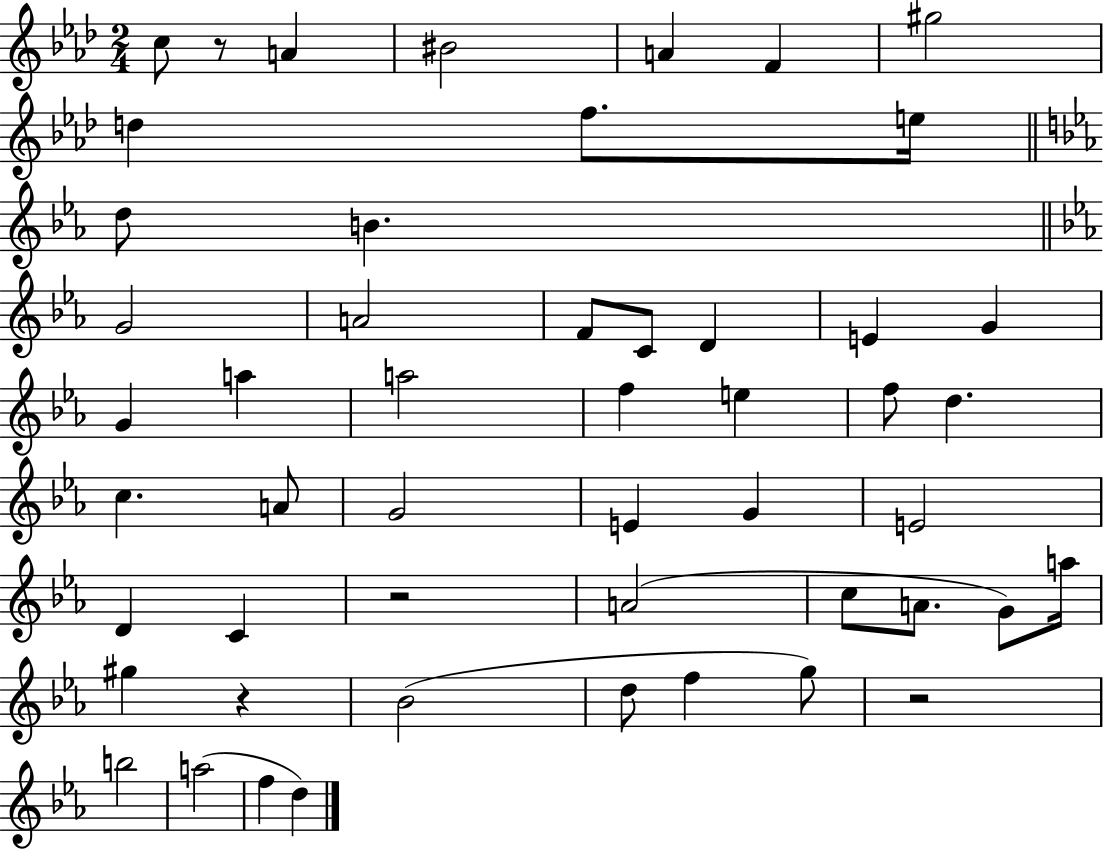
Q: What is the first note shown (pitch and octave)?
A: C5